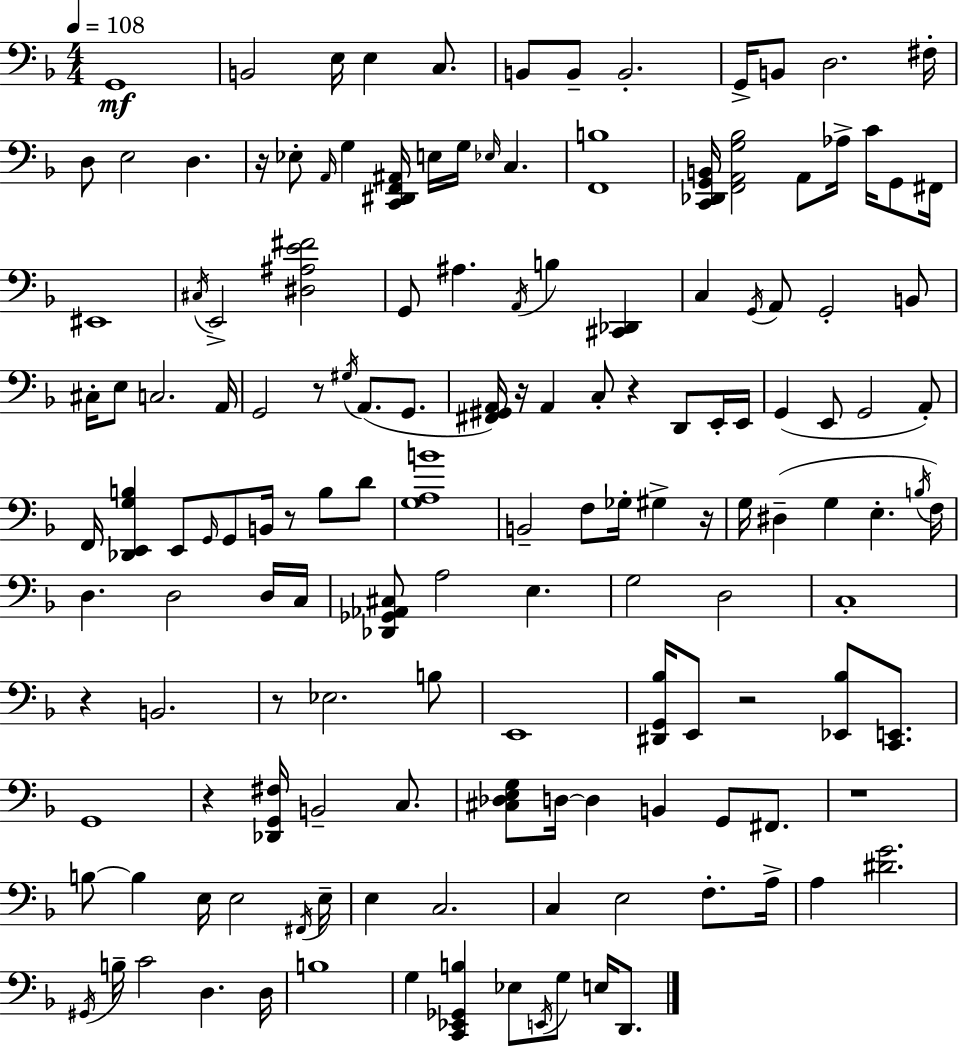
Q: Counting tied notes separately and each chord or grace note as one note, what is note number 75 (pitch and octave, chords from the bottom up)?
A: Gb3